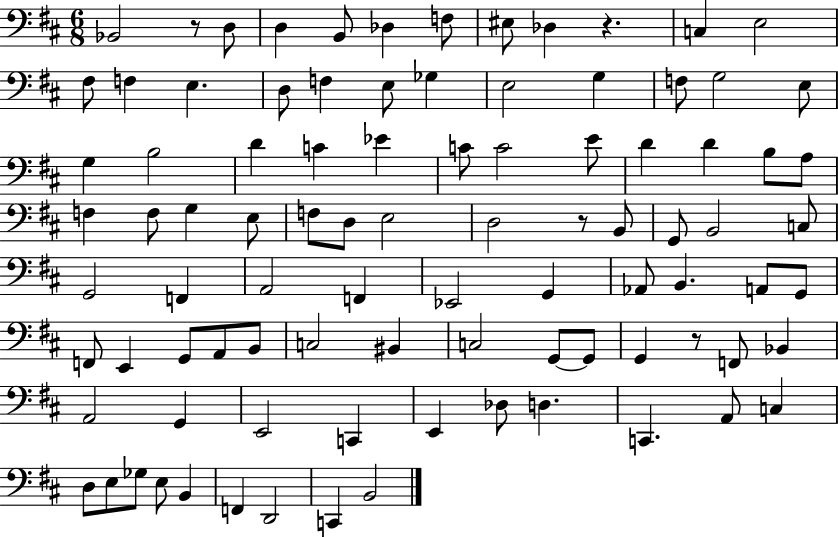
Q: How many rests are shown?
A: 4